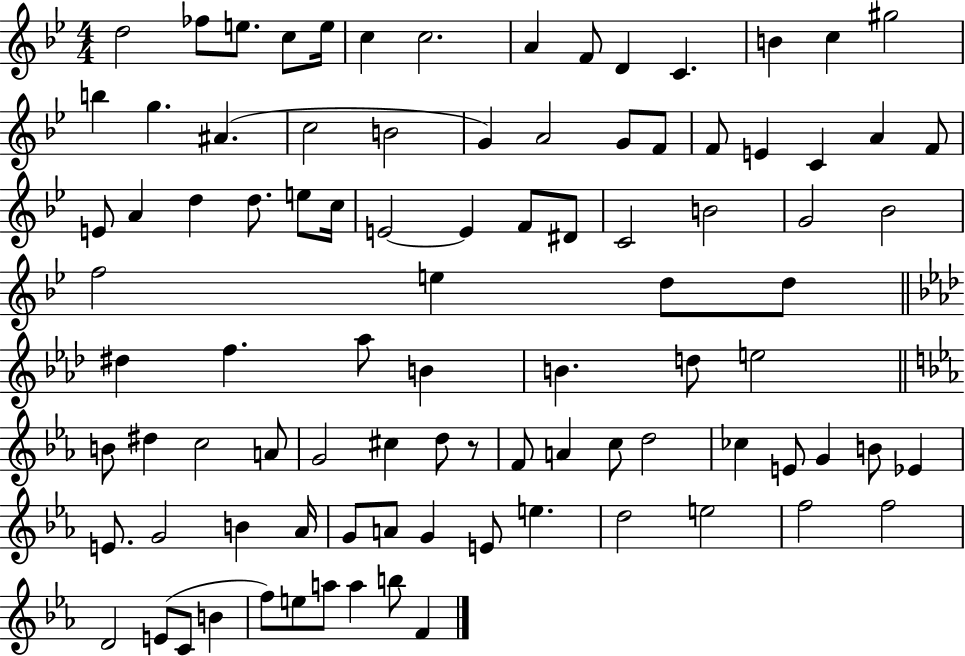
D5/h Fb5/e E5/e. C5/e E5/s C5/q C5/h. A4/q F4/e D4/q C4/q. B4/q C5/q G#5/h B5/q G5/q. A#4/q. C5/h B4/h G4/q A4/h G4/e F4/e F4/e E4/q C4/q A4/q F4/e E4/e A4/q D5/q D5/e. E5/e C5/s E4/h E4/q F4/e D#4/e C4/h B4/h G4/h Bb4/h F5/h E5/q D5/e D5/e D#5/q F5/q. Ab5/e B4/q B4/q. D5/e E5/h B4/e D#5/q C5/h A4/e G4/h C#5/q D5/e R/e F4/e A4/q C5/e D5/h Cb5/q E4/e G4/q B4/e Eb4/q E4/e. G4/h B4/q Ab4/s G4/e A4/e G4/q E4/e E5/q. D5/h E5/h F5/h F5/h D4/h E4/e C4/e B4/q F5/e E5/e A5/e A5/q B5/e F4/q